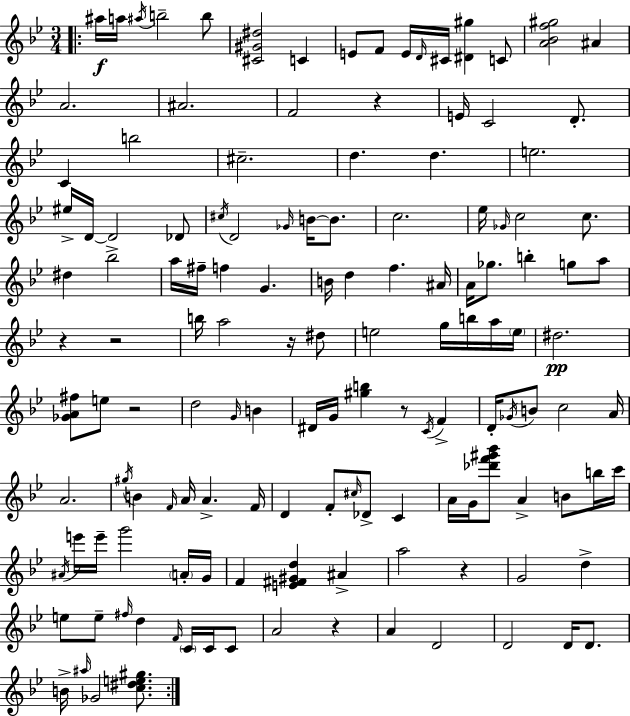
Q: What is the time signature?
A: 3/4